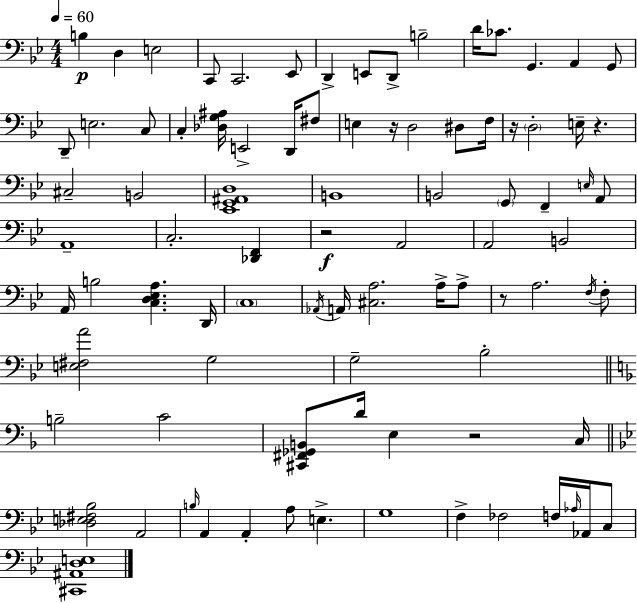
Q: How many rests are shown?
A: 6